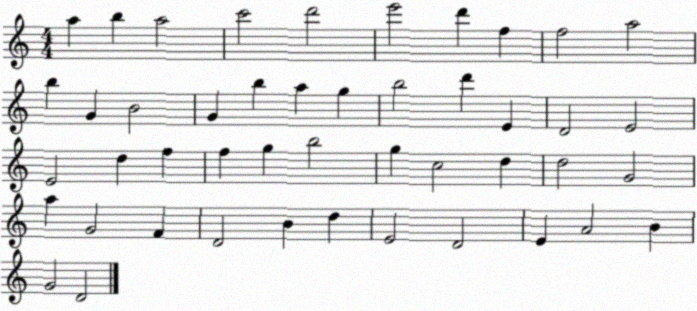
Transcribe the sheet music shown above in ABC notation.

X:1
T:
M:4/4
L:1/8
K:C
a2 b2 a4 | c'4 d'4 | e'4 d'2 f2 | f4 a4 |
b2 G2 B4 | G2 b2 a2 g2 | b4 d'2 E2 | D4 E4 |
E4 d2 f2 | f2 g2 b4 | g2 c4 d2 | d4 G4 |
a2 G4 F2 | D4 B2 d2 | E4 D4 | E2 A4 B2 |
G4 D4 |]